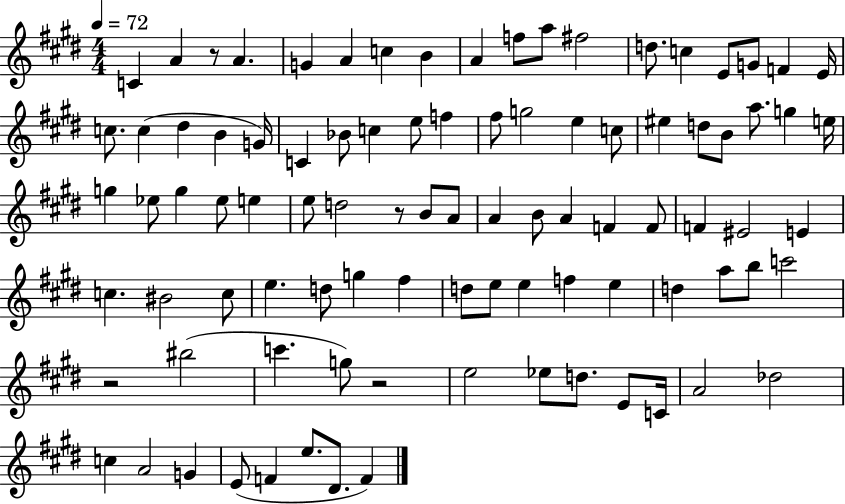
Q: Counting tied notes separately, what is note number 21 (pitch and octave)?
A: B4